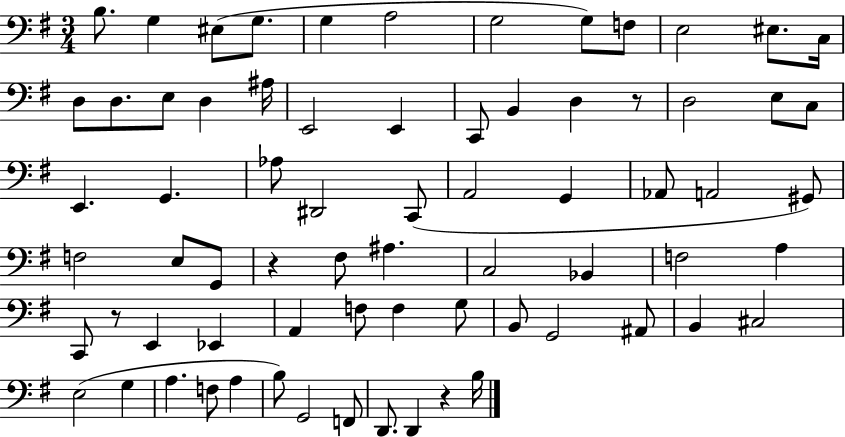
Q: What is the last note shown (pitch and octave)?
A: B3